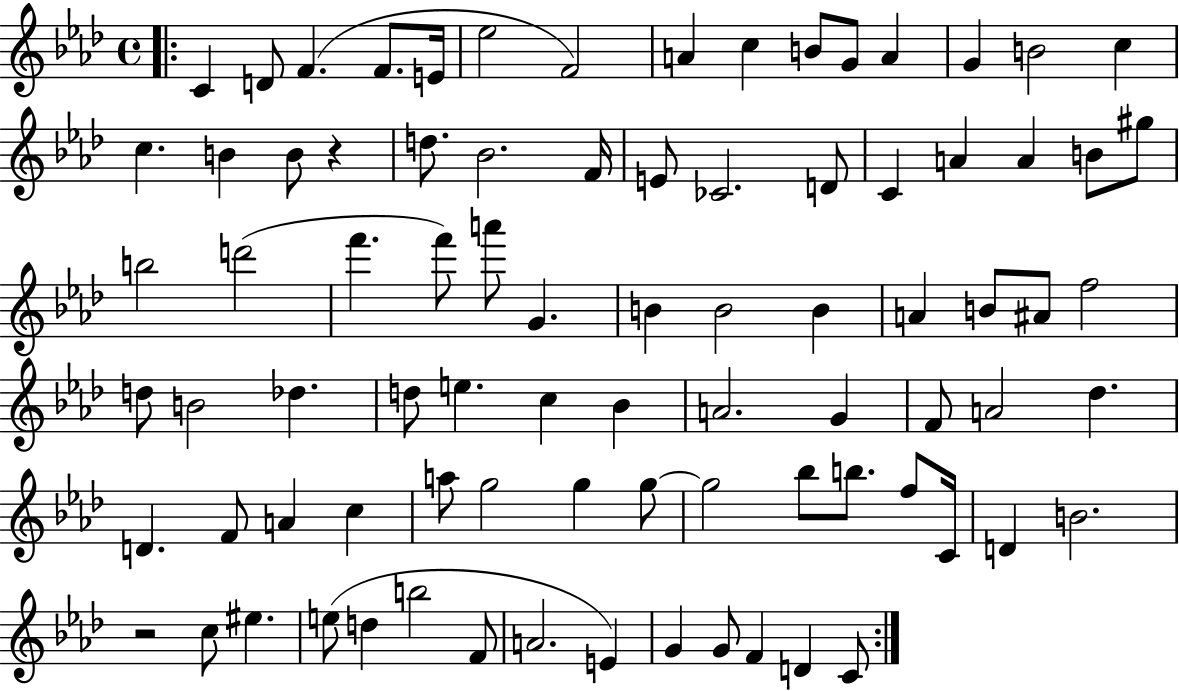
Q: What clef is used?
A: treble